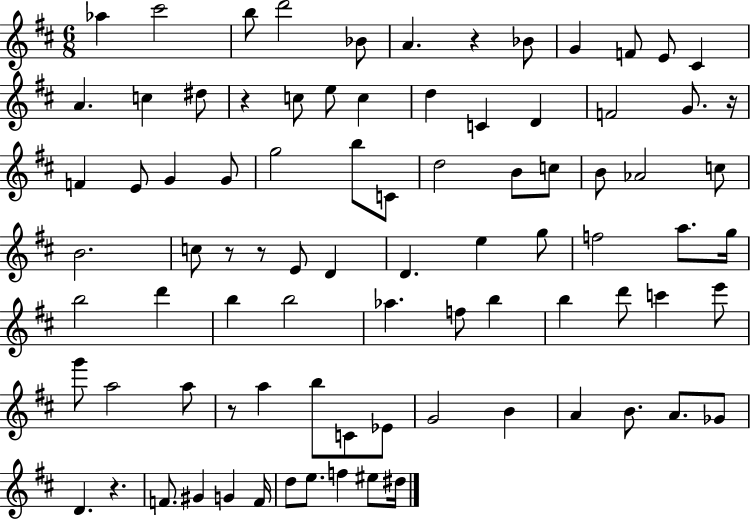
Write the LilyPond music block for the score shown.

{
  \clef treble
  \numericTimeSignature
  \time 6/8
  \key d \major
  aes''4 cis'''2 | b''8 d'''2 bes'8 | a'4. r4 bes'8 | g'4 f'8 e'8 cis'4 | \break a'4. c''4 dis''8 | r4 c''8 e''8 c''4 | d''4 c'4 d'4 | f'2 g'8. r16 | \break f'4 e'8 g'4 g'8 | g''2 b''8 c'8 | d''2 b'8 c''8 | b'8 aes'2 c''8 | \break b'2. | c''8 r8 r8 e'8 d'4 | d'4. e''4 g''8 | f''2 a''8. g''16 | \break b''2 d'''4 | b''4 b''2 | aes''4. f''8 b''4 | b''4 d'''8 c'''4 e'''8 | \break g'''8 a''2 a''8 | r8 a''4 b''8 c'8 ees'8 | g'2 b'4 | a'4 b'8. a'8. ges'8 | \break d'4. r4. | f'8. gis'4 g'4 f'16 | d''8 e''8. f''4 eis''8 dis''16 | \bar "|."
}